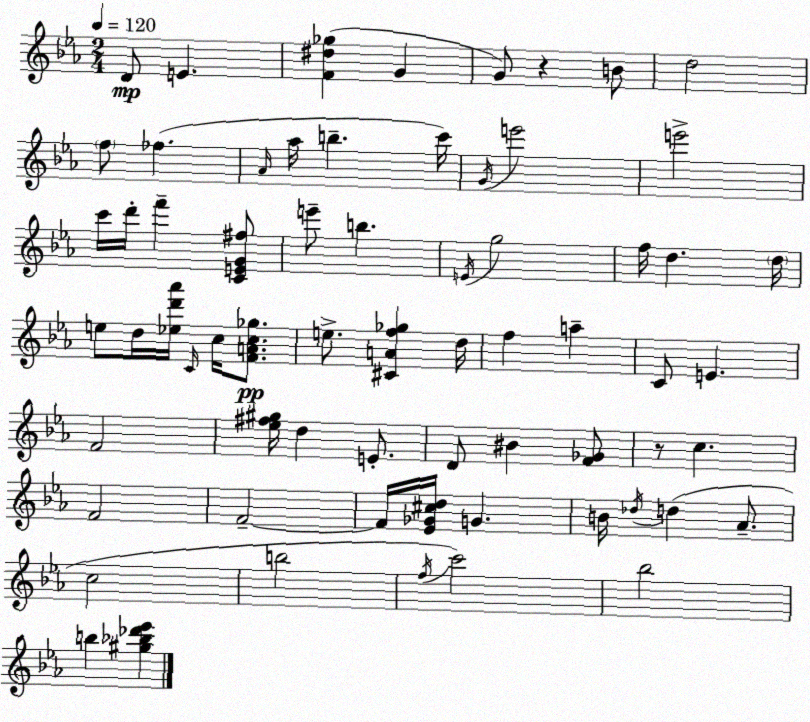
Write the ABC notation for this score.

X:1
T:
M:2/4
L:1/8
Q:1/4=120
K:Cm
!mp!D =E3 | ([F^d_g]2 =G2 | G) z2 =B | d4 |
f (_f3 | {A/2} a/2 !tenuto!=b3 c'/2) | {/G/2} =e'4 | !accent!=e'4 |
c'/2 .d'/2 !tenuto!f'2 [C=EG^f] | !tenuto!=e' =b3 | {/=E/2} g4 | f/2 d3 d/2 |
=e d/2 [_ed'a']/2 {C/2} c/2 !pp![F=Ac_g]3/2 | !accent!=e3/2 [^C=Af_g]2 d/2 | f2 !tenuto!=a2 | C =E3 |
F4 | [e^f^g]/2 d2 .=E3/2 | D ^B2 [F_G] | z c3 |
F4 | !tenuto!F4- | F/2 [E_G^cd]/2 =G3 | =B/2 {/_d/2} (=d2 !tenuto!A3/2 |
c4 | =b4 | {/f/2} c'4) | b4 |
=b2 [^g_b_d'e']2 |]